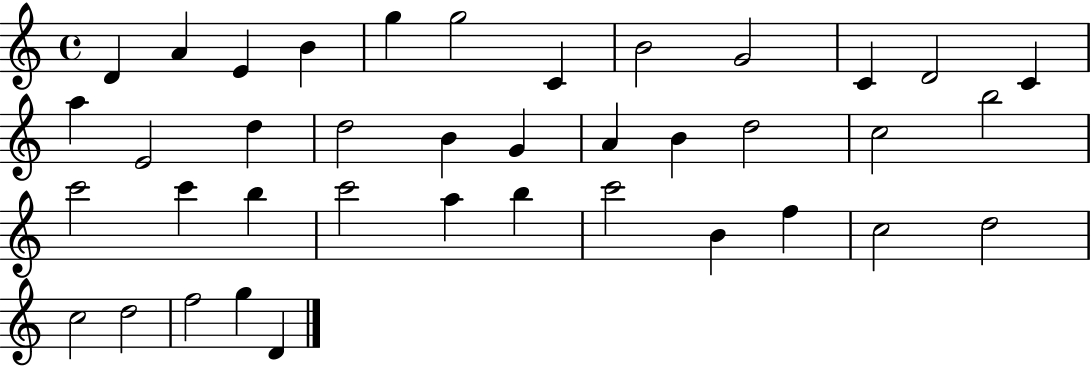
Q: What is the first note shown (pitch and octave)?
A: D4